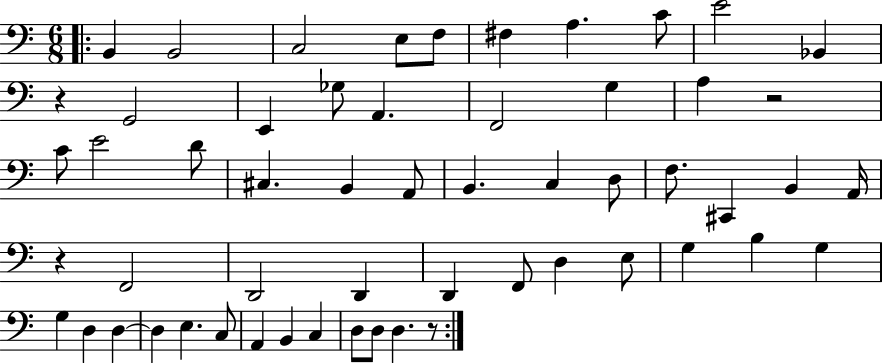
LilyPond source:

{
  \clef bass
  \numericTimeSignature
  \time 6/8
  \key c \major
  \repeat volta 2 { \bar ".|:" b,4 b,2 | c2 e8 f8 | fis4 a4. c'8 | e'2 bes,4 | \break r4 g,2 | e,4 ges8 a,4. | f,2 g4 | a4 r2 | \break c'8 e'2 d'8 | cis4. b,4 a,8 | b,4. c4 d8 | f8. cis,4 b,4 a,16 | \break r4 f,2 | d,2 d,4 | d,4 f,8 d4 e8 | g4 b4 g4 | \break g4 d4 d4~ | d4 e4. c8 | a,4 b,4 c4 | d8 d8 d4. r8 | \break }
}